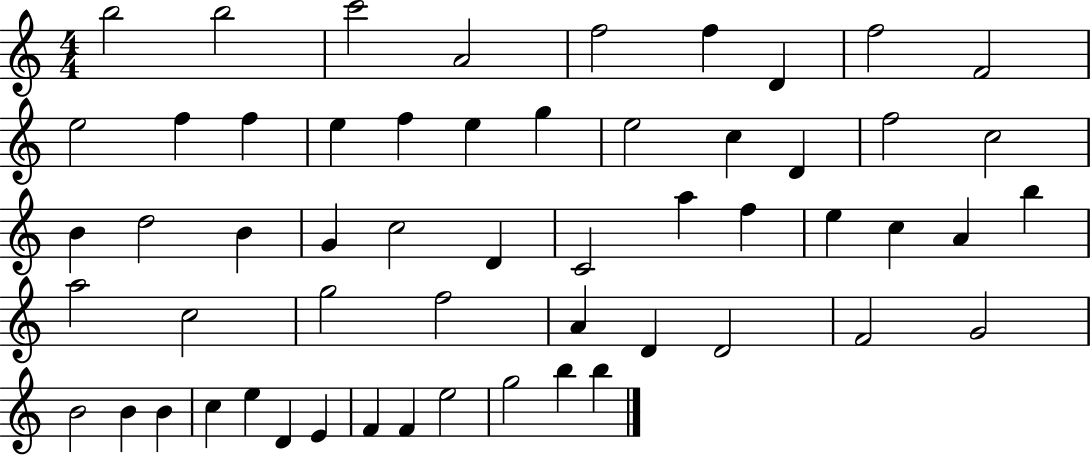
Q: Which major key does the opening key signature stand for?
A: C major